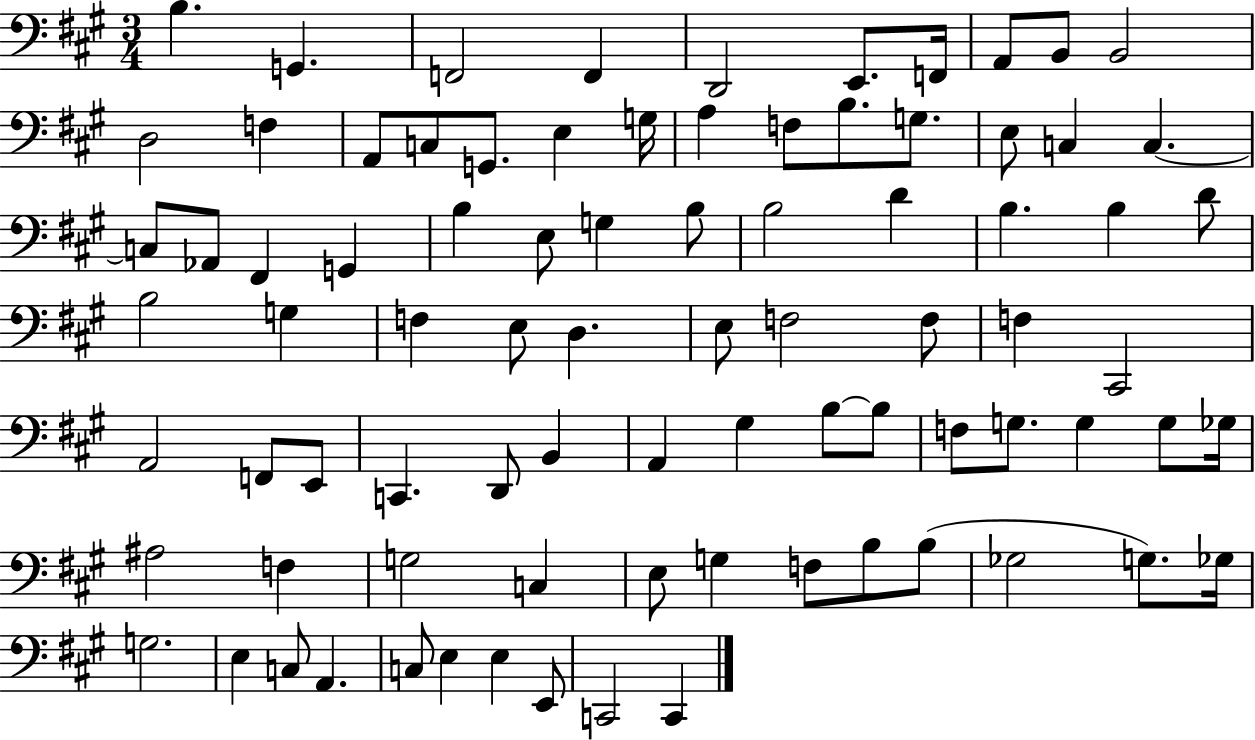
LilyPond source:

{
  \clef bass
  \numericTimeSignature
  \time 3/4
  \key a \major
  b4. g,4. | f,2 f,4 | d,2 e,8. f,16 | a,8 b,8 b,2 | \break d2 f4 | a,8 c8 g,8. e4 g16 | a4 f8 b8. g8. | e8 c4 c4.~ | \break c8 aes,8 fis,4 g,4 | b4 e8 g4 b8 | b2 d'4 | b4. b4 d'8 | \break b2 g4 | f4 e8 d4. | e8 f2 f8 | f4 cis,2 | \break a,2 f,8 e,8 | c,4. d,8 b,4 | a,4 gis4 b8~ b8 | f8 g8. g4 g8 ges16 | \break ais2 f4 | g2 c4 | e8 g4 f8 b8 b8( | ges2 g8.) ges16 | \break g2. | e4 c8 a,4. | c8 e4 e4 e,8 | c,2 c,4 | \break \bar "|."
}